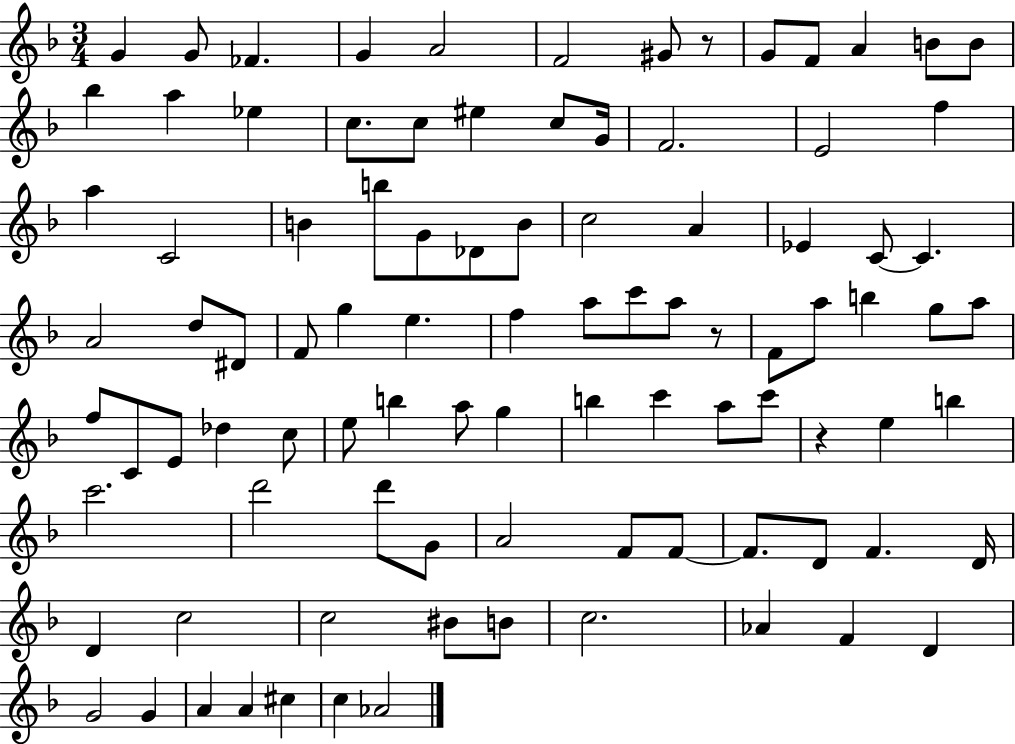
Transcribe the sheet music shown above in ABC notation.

X:1
T:
M:3/4
L:1/8
K:F
G2 G _F3 | G2 A4 | F4 ^G z | G F A2 =B =B |
b2 a2 _e2 | c3/2 c ^e2 c G/2 | F6 | E4 f2 |
a2 C4 | =B2 =b G _D =B | c4 A2 | _E2 C- C3 |
A4 d ^D | F g2 e3 | f2 a c' a z | F a =b2 g a |
f C E _d2 c | e =b2 a g2 | =b2 c'2 a c' | z2 e2 =b2 |
c'6 | d'4 d' G | A4 F F- | F3/2 D F3 D/2 |
D2 c4 | c4 ^B =B | c6 | _A2 F2 D2 |
G4 G2 | A2 A2 ^c2 | c2 _A4 |]